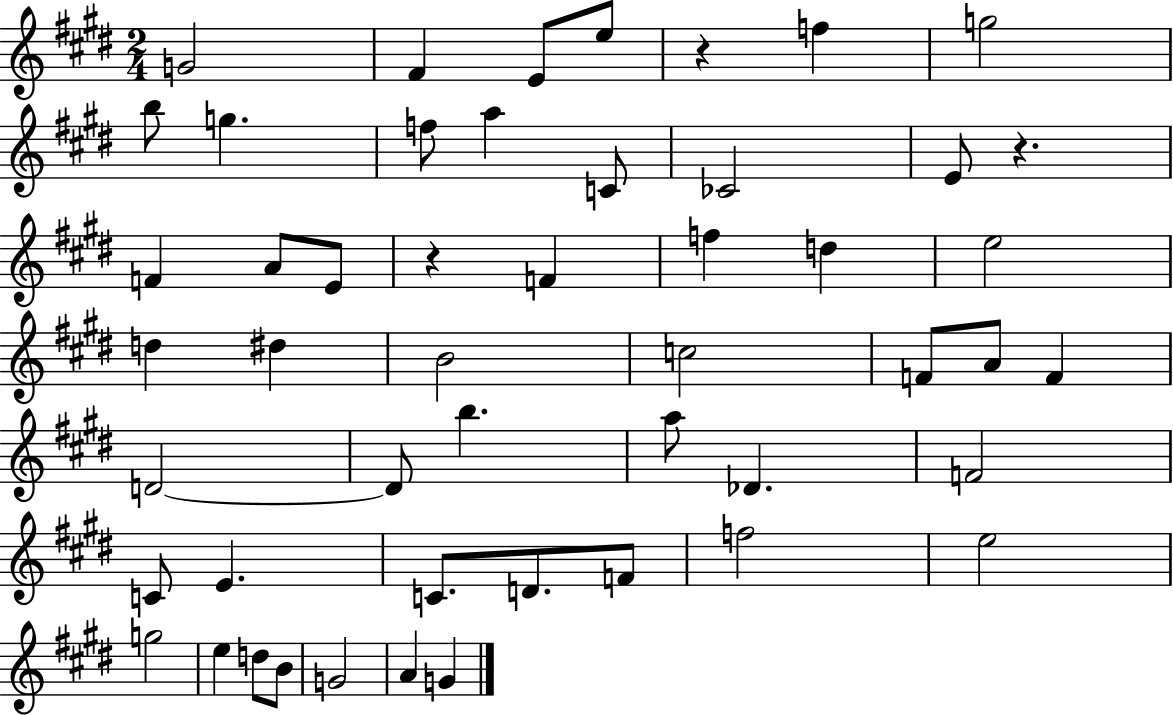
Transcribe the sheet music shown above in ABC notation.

X:1
T:
M:2/4
L:1/8
K:E
=G4 | F2 E e | z2 =f2 | =g4 |
b =g3 | =f a2 =C | _C4 | E z3 |
=F2 A E | z2 =F2 | =f2 =d2 | e4 |
=d2 ^d2 | B4 | =c4 | =F A =F2 |
=D4- | =D b3 | a _D3 | =F4 |
=C E3 | =C3/2 =D3/2 =F | =f4 | e4 |
=g4 | e2 =d B | =G4 | A2 =G2 |]